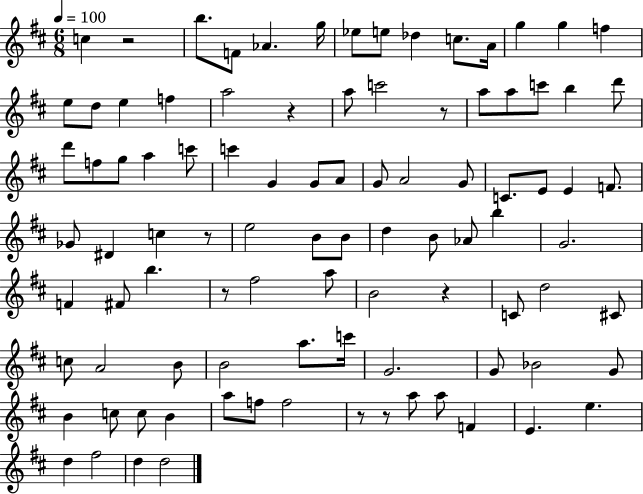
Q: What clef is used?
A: treble